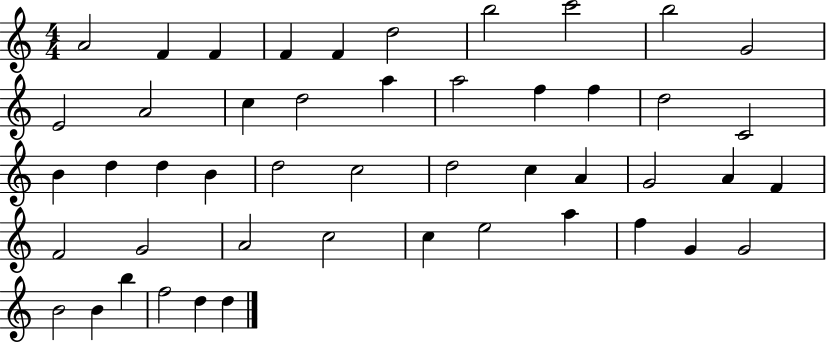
A4/h F4/q F4/q F4/q F4/q D5/h B5/h C6/h B5/h G4/h E4/h A4/h C5/q D5/h A5/q A5/h F5/q F5/q D5/h C4/h B4/q D5/q D5/q B4/q D5/h C5/h D5/h C5/q A4/q G4/h A4/q F4/q F4/h G4/h A4/h C5/h C5/q E5/h A5/q F5/q G4/q G4/h B4/h B4/q B5/q F5/h D5/q D5/q